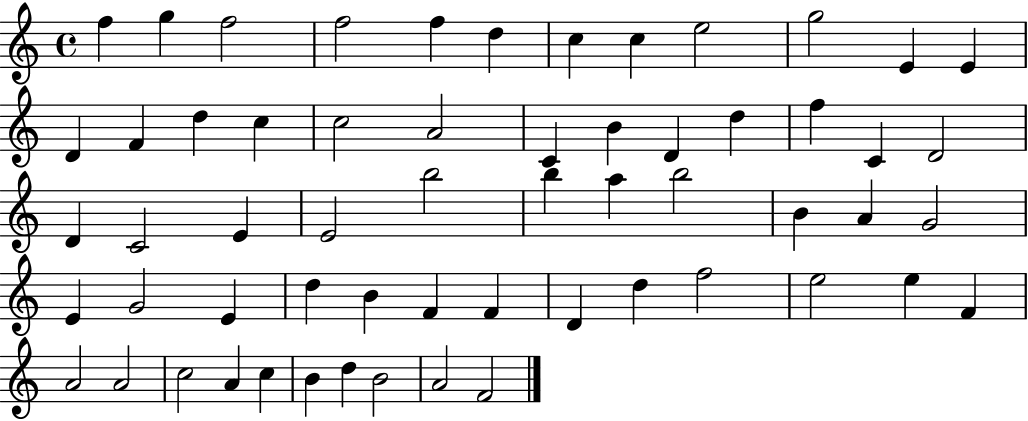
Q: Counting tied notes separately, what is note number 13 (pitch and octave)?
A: D4